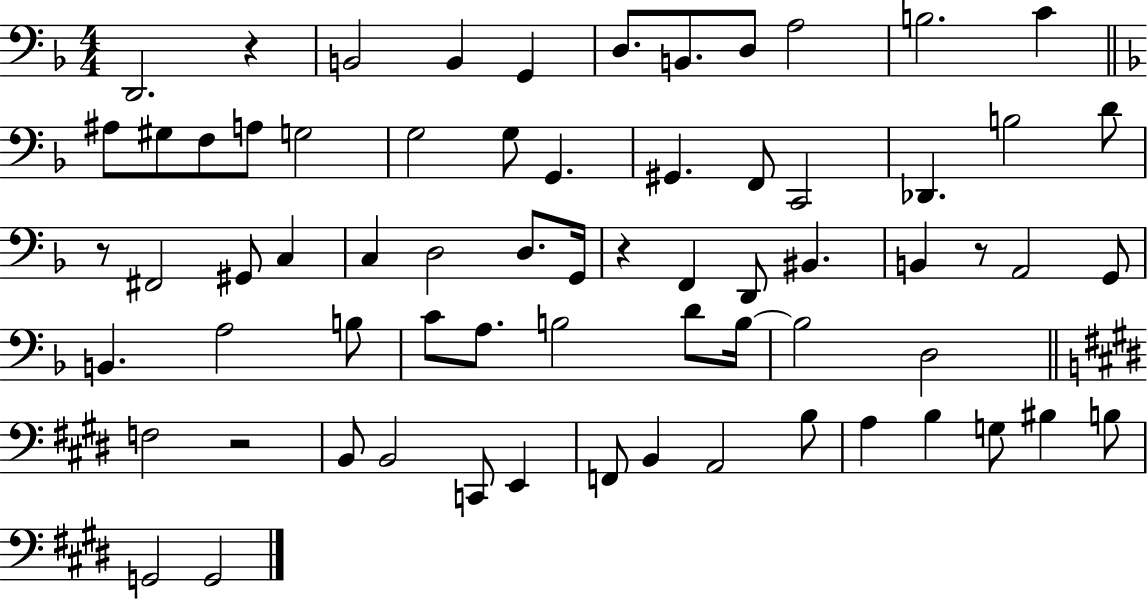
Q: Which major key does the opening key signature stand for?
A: F major